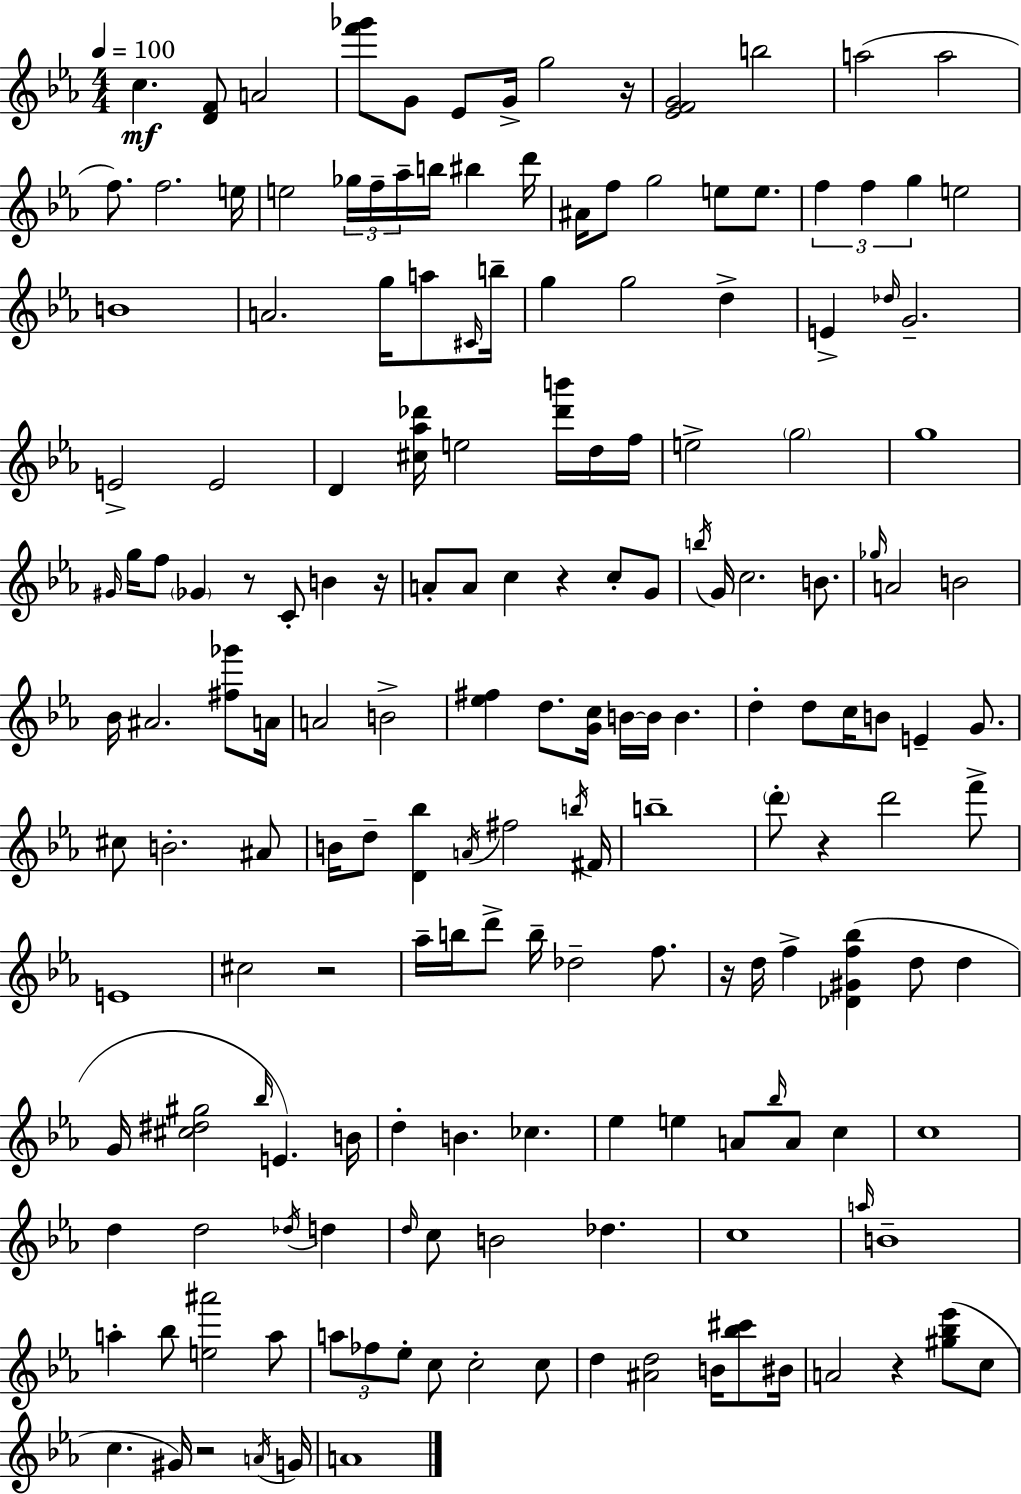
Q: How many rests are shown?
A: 9